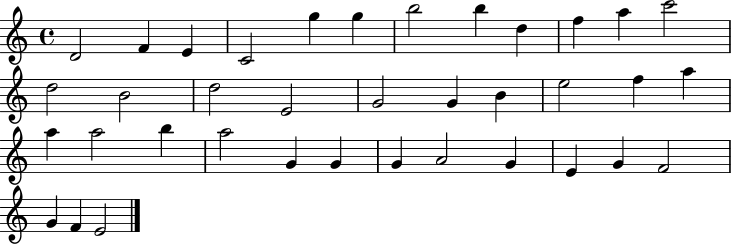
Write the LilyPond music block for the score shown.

{
  \clef treble
  \time 4/4
  \defaultTimeSignature
  \key c \major
  d'2 f'4 e'4 | c'2 g''4 g''4 | b''2 b''4 d''4 | f''4 a''4 c'''2 | \break d''2 b'2 | d''2 e'2 | g'2 g'4 b'4 | e''2 f''4 a''4 | \break a''4 a''2 b''4 | a''2 g'4 g'4 | g'4 a'2 g'4 | e'4 g'4 f'2 | \break g'4 f'4 e'2 | \bar "|."
}